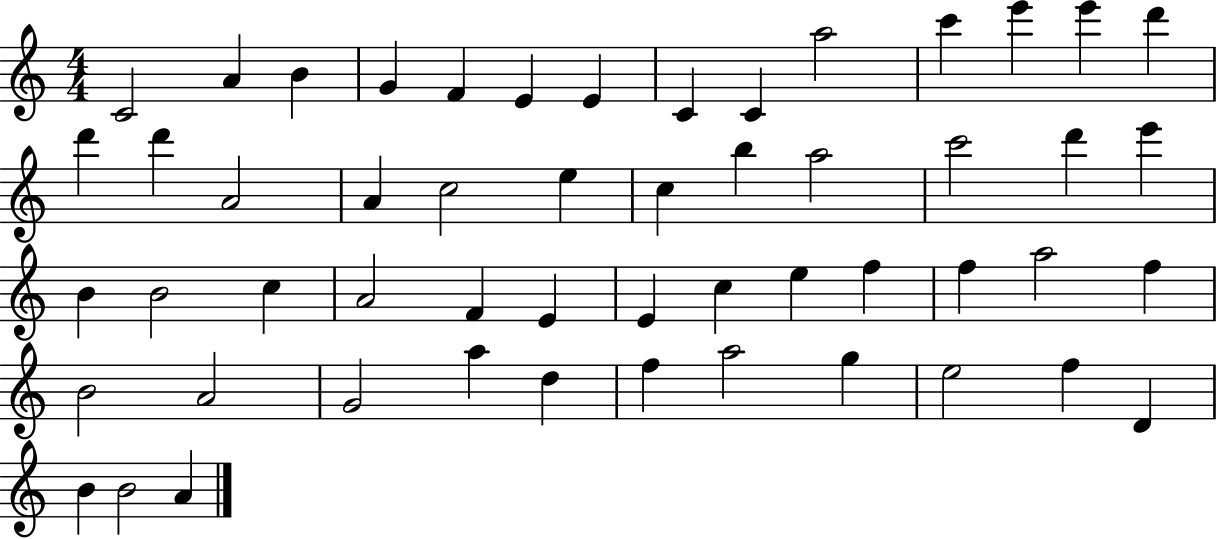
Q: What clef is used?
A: treble